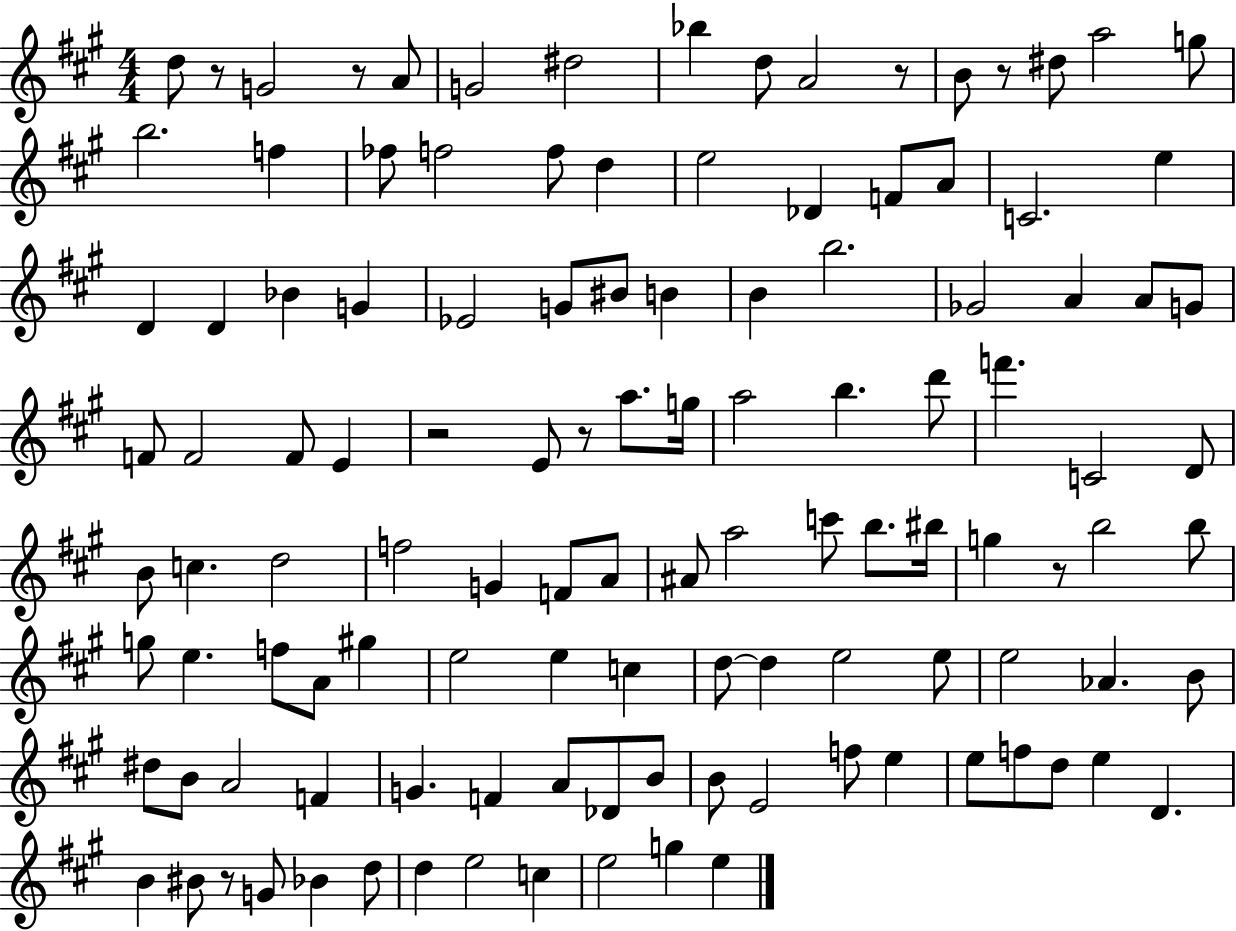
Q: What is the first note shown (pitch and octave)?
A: D5